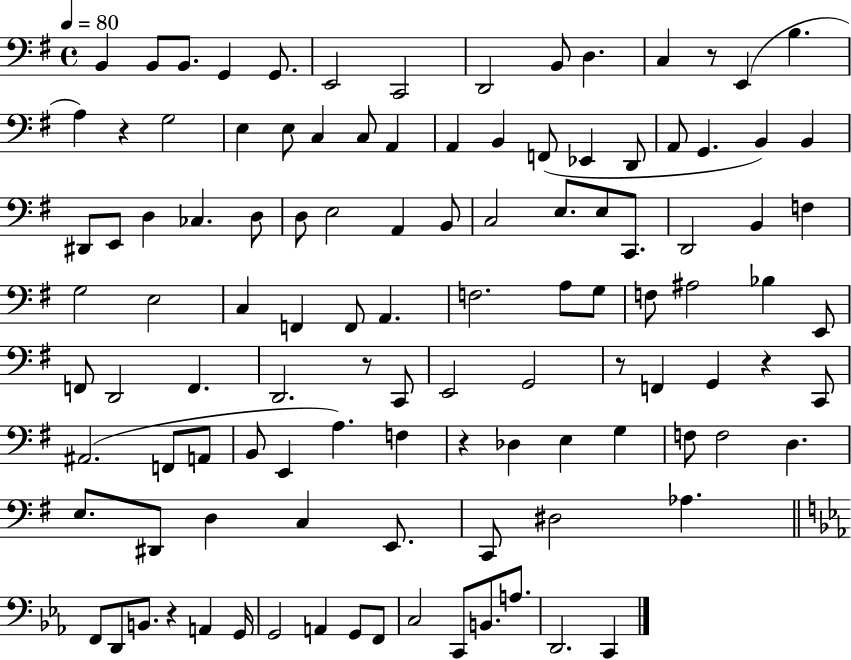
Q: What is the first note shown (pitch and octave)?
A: B2